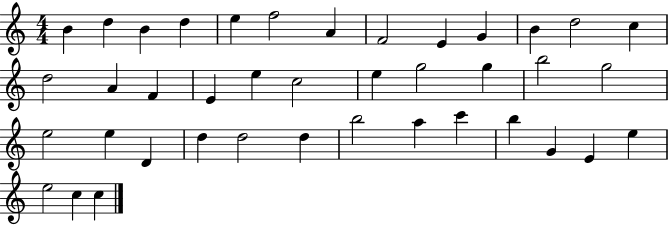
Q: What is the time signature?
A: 4/4